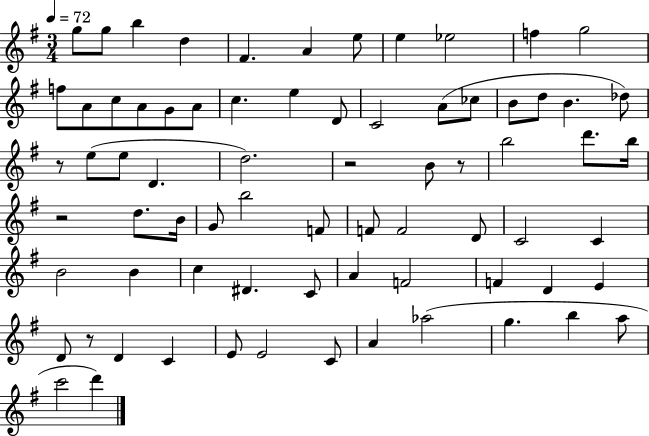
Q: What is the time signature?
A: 3/4